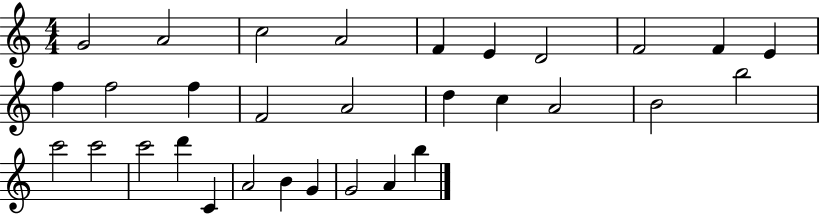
G4/h A4/h C5/h A4/h F4/q E4/q D4/h F4/h F4/q E4/q F5/q F5/h F5/q F4/h A4/h D5/q C5/q A4/h B4/h B5/h C6/h C6/h C6/h D6/q C4/q A4/h B4/q G4/q G4/h A4/q B5/q